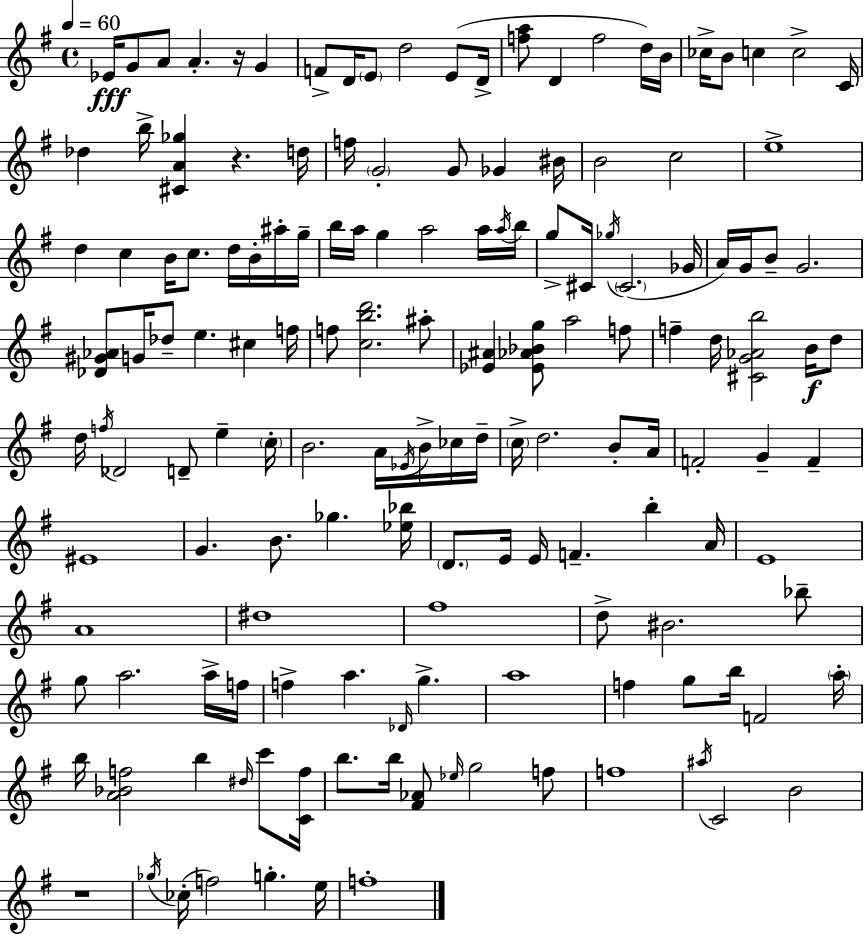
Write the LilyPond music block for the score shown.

{
  \clef treble
  \time 4/4
  \defaultTimeSignature
  \key g \major
  \tempo 4 = 60
  ees'16\fff g'8 a'8 a'4.-. r16 g'4 | f'8-> d'16 \parenthesize e'8 d''2 e'8( d'16-> | <f'' a''>8 d'4 f''2 d''16) b'16 | ces''16-> b'8 c''4 c''2-> c'16 | \break des''4 b''16-> <cis' a' ges''>4 r4. d''16 | f''16 \parenthesize g'2-. g'8 ges'4 bis'16 | b'2 c''2 | e''1-> | \break d''4 c''4 b'16 c''8. d''16 b'16-. ais''16-. g''16-- | b''16 a''16 g''4 a''2 a''16 \acciaccatura { a''16 } b''16 | g''8-> cis'16 \acciaccatura { ges''16 }( \parenthesize cis'2. ges'16 | a'16) g'16 b'8-- g'2. | \break <des' gis' aes'>8 g'16 des''8-- e''4. cis''4 f''16 | f''8 <c'' b'' d'''>2. ais''8-. | <ees' ais'>4 <ees' aes' bes' g''>8 a''2 f''8 | f''4-- d''16 <cis' g' aes' b''>2 b'16\f d''8 | \break d''16 \acciaccatura { f''16 } des'2 d'8-- e''4-- \parenthesize c''16-. | b'2. a'16 \acciaccatura { ees'16 } b'16-> ces''16 d''16-- | \parenthesize c''16-> d''2. b'8-. a'16 | f'2-. g'4-- f'4-- | \break eis'1 | g'4. b'8. ges''4. <ees'' bes''>16 | \parenthesize d'8. e'16 e'16 f'4.-- b''4-. a'16 | e'1 | \break a'1 | dis''1 | fis''1 | d''8-> bis'2. bes''8-- | \break g''8 a''2. a''16-> f''16 | f''4-> a''4. \grace { des'16 } g''4.-> | a''1 | f''4 g''8 b''16 f'2 \parenthesize a''16-. | \break b''16 <a' bes' f''>2 b''4 \grace { dis''16 } c'''8 <c' f''>16 | b''8. b''16 <fis' aes'>8 \grace { ees''16 } g''2 f''8 | f''1 | \acciaccatura { ais''16 } c'2 b'2 | \break r1 | \acciaccatura { ges''16 }( ces''16-. f''2) g''4.-. e''16 | f''1-. | \bar "|."
}